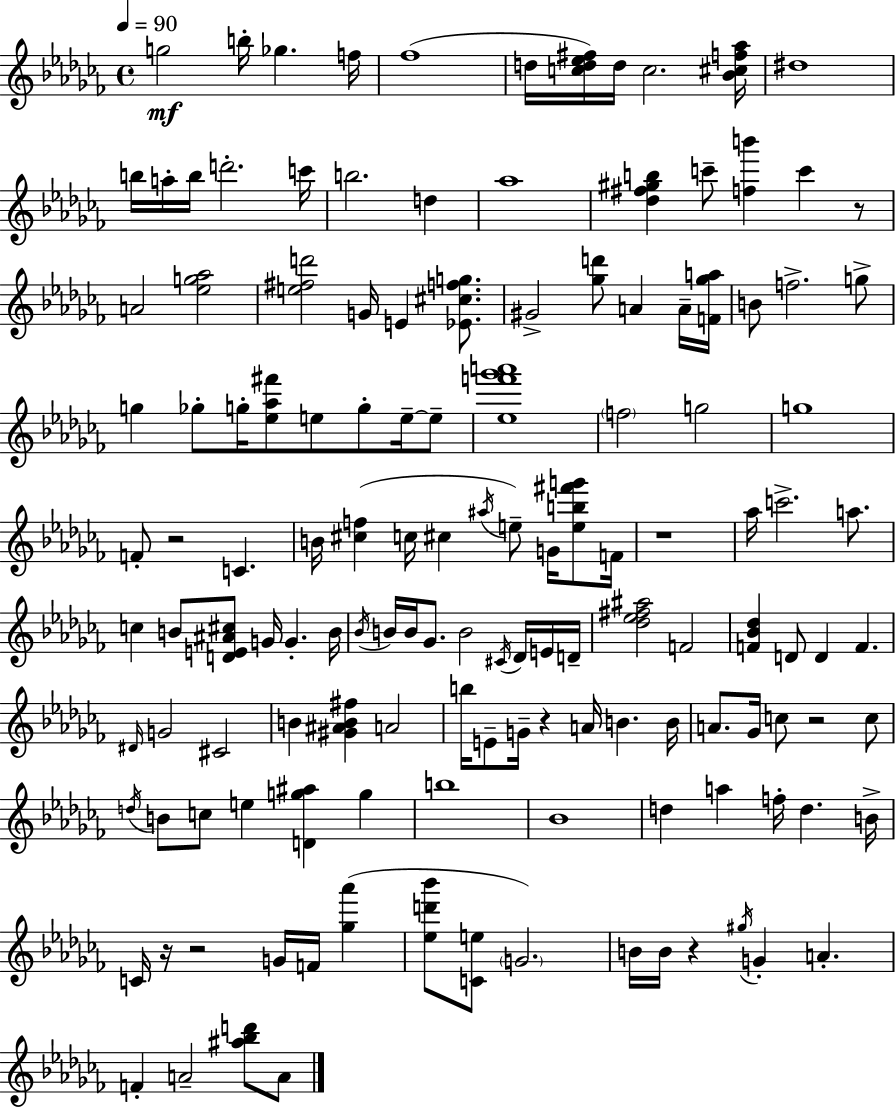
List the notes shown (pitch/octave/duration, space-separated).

G5/h B5/s Gb5/q. F5/s Fb5/w D5/s [C5,D5,Eb5,F#5]/s D5/s C5/h. [Bb4,C#5,F5,Ab5]/s D#5/w B5/s A5/s B5/s D6/h. C6/s B5/h. D5/q Ab5/w [Db5,F#5,G#5,B5]/q C6/e [F5,B6]/q C6/q R/e A4/h [Eb5,G5,Ab5]/h [E5,F#5,D6]/h G4/s E4/q [Eb4,C#5,F5,G5]/e. G#4/h [Gb5,D6]/e A4/q A4/s [F4,Gb5,A5]/s B4/e F5/h. G5/e G5/q Gb5/e G5/s [Eb5,Ab5,F#6]/e E5/e G5/e E5/s E5/e [Eb5,F6,Gb6,A6]/w F5/h G5/h G5/w F4/e R/h C4/q. B4/s [C#5,F5]/q C5/s C#5/q {A#5/s} E5/e G4/s [E5,B5,F#6,G6]/e F4/s R/w Ab5/s C6/h. A5/e. C5/q B4/e [D4,E4,A#4,C#5]/e G4/s G4/q. B4/s {Bb4/s} B4/s B4/s Gb4/e. B4/h {C#4/s} Db4/s E4/s D4/s [Db5,Eb5,F#5,A#5]/h F4/h [F4,Bb4,Db5]/q D4/e D4/q F4/q. {D#4/s} G4/h C#4/h B4/q [G#4,A#4,B4,F#5]/q A4/h B5/s E4/e G4/s R/q A4/s B4/q. B4/s A4/e. Gb4/s C5/e R/h C5/e {D5/s} B4/e C5/e E5/q [D4,G5,A#5]/q G5/q B5/w Bb4/w D5/q A5/q F5/s D5/q. B4/s C4/s R/s R/h G4/s F4/s [Gb5,Ab6]/q [Eb5,D6,Bb6]/e [C4,E5]/e G4/h. B4/s B4/s R/q {G#5/s} G4/q A4/q. F4/q A4/h [A#5,Bb5,D6]/e A4/e